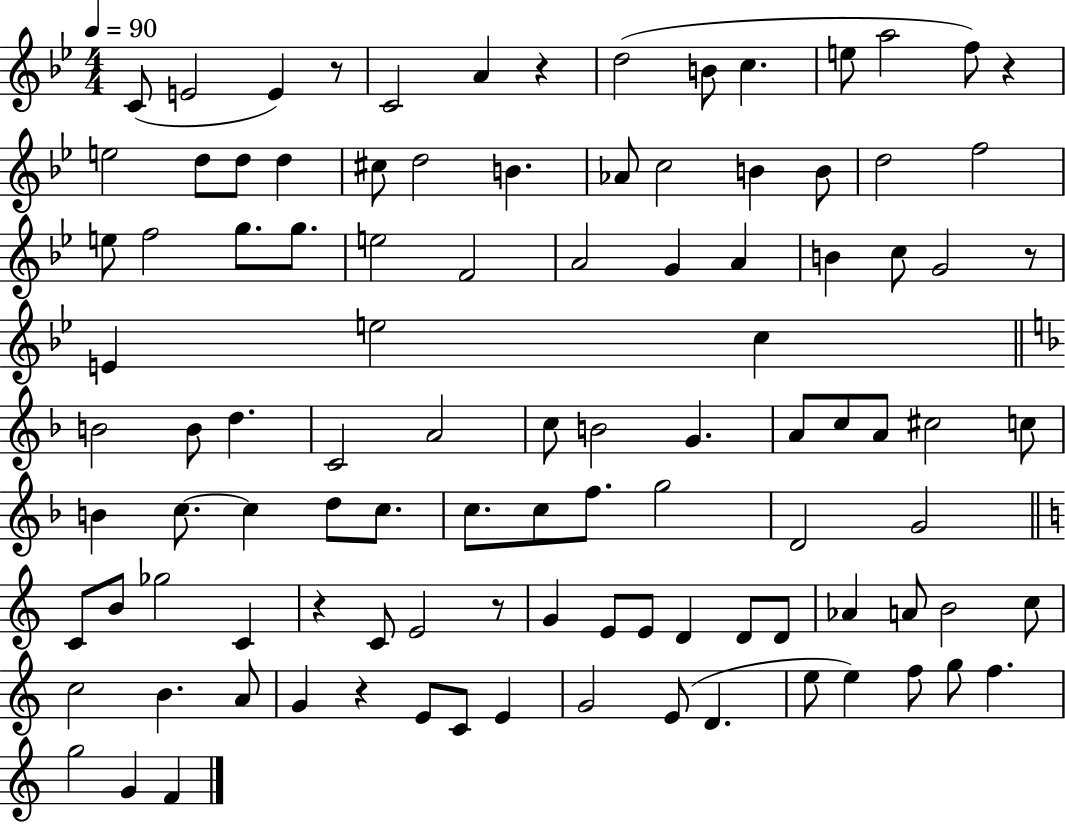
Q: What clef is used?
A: treble